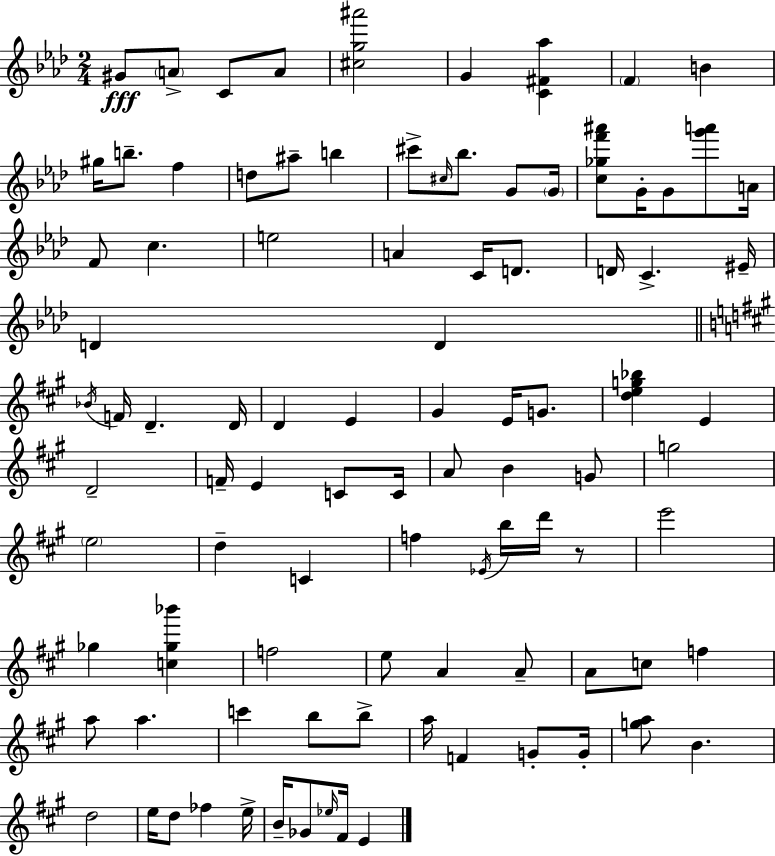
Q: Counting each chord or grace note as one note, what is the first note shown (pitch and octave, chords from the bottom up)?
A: G#4